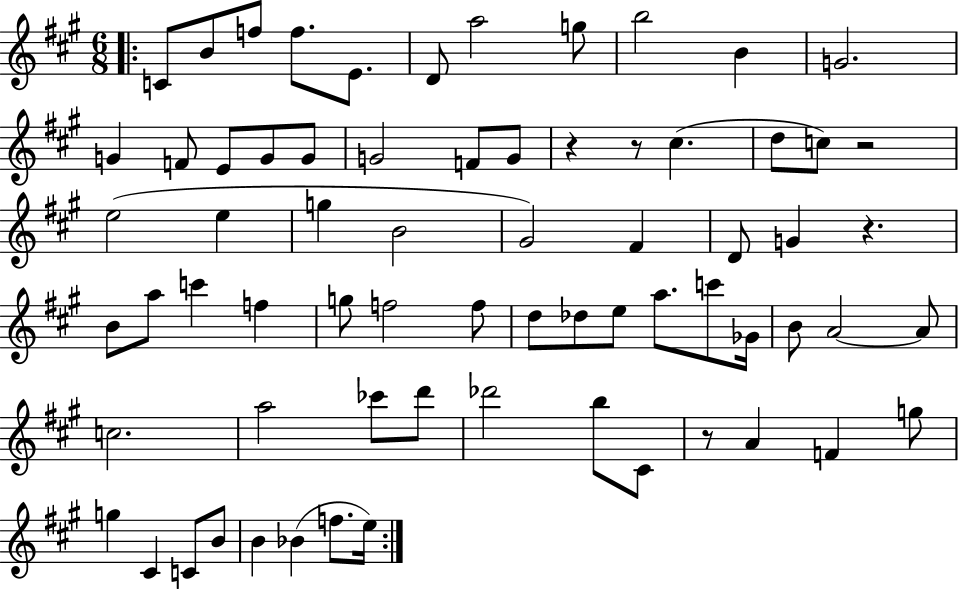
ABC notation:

X:1
T:
M:6/8
L:1/8
K:A
|: =C B =f =f3/2 E3/2 | D a4 =g | b4 B2 | =G6 |
=G2 =F E =G =G | =G4 =F =G | z2 z (c3 | d =c) z4 |
(e4 e2 | =g2 B4 | G4) F2 | D =G2 z3 |
B a =c'2 =f2 | =g =f4 =f | d _d e a3/2 =c' _G/2 | B A4- A |
=c6 | a4 _c' d' | _d'4 b C | z A2 =F2 =g |
=g2 C2 =C B | B2 (_B2 =f3/2 e/2) :|